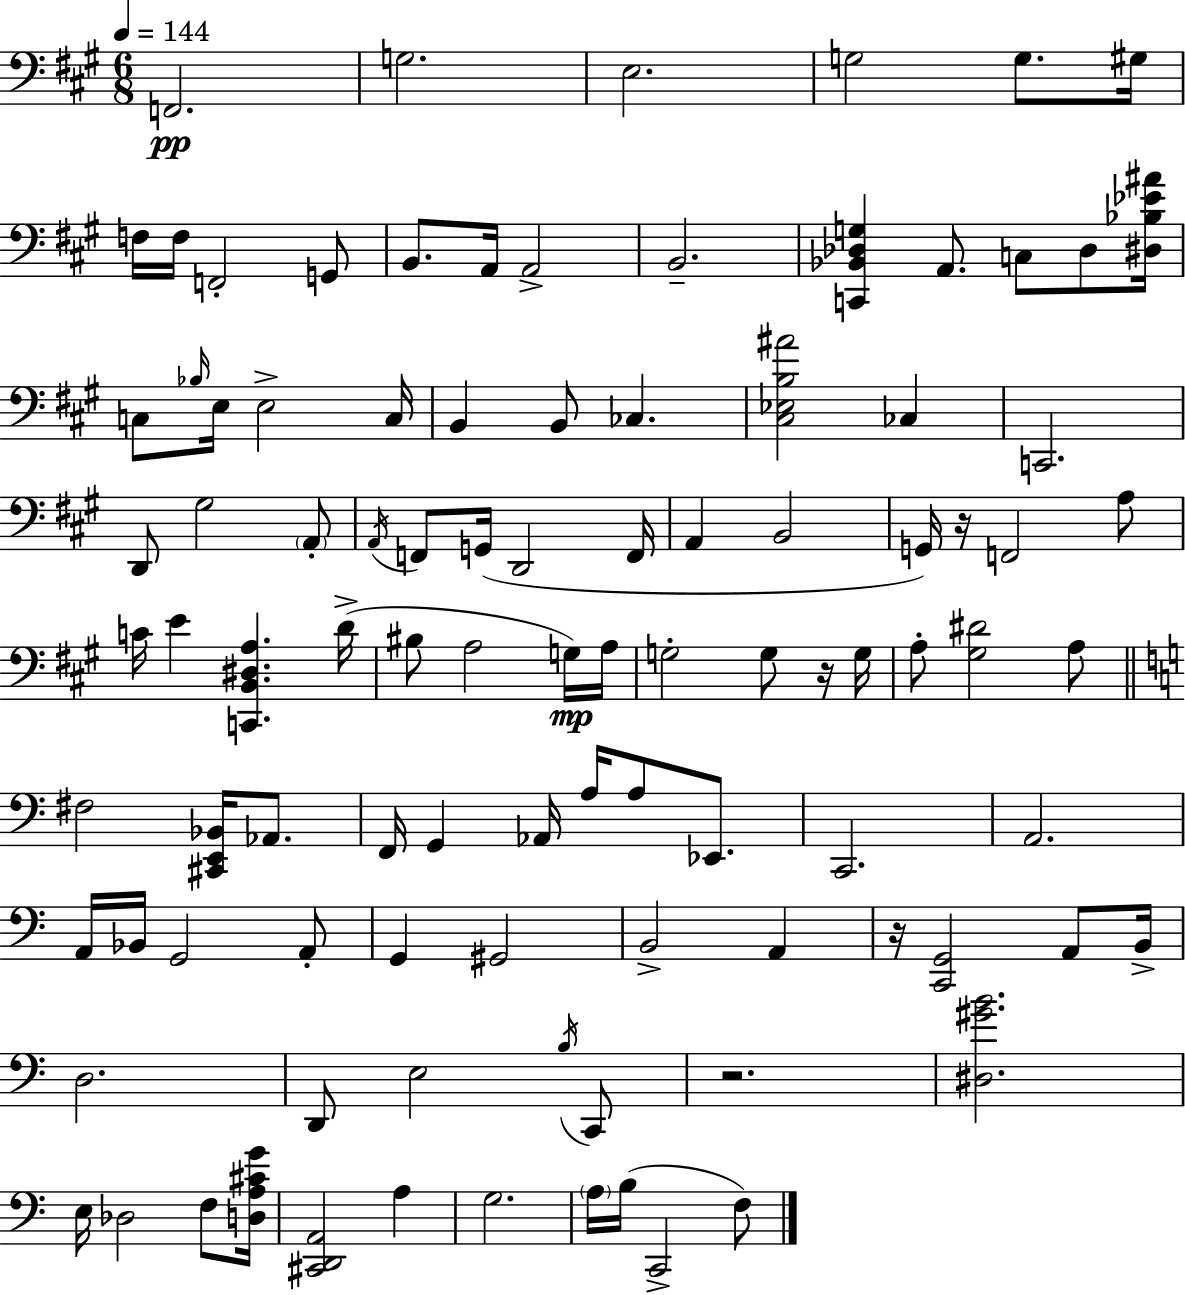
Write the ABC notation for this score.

X:1
T:
M:6/8
L:1/8
Q:1/4=144
K:A clef=bass
!pp!=F,,6 | =G,6 | E,6 | =G,4 =G,3/2 ^G,/2 |
=F,/2 =F,/2 .=F,,4 =G,, | B,,3/2 A,,/2 !accent!A,,4 | !tenuto!B,,6 | [=C,,_B,,_D,=G,]2 A,,3/2 =C, _D, [^D,_B,_E^A]/2 |
=C, {_B,/2} E,/2 !accent!E,4 =C,/2 | B,,2 B,, _C,3 | [C,_E,B,^A]4 _C,2 | =C,,6 |
D,, G,4 .A,, | {/A,,/2} =F,, (=G,,/2 D,,4 =F,,/2 | A,,2 B,,4 | =G,,/2) z/2 =F,,4 A, |
=C/2 E2 [=C,,B,,^D,A,]3 (!accent!=D/2 | ^B, A,4 !mp!=G,/2) A,/2 | .=G,4 =G, z/2 =G,/2 | .A, [G,^D]4 A, ||
K:C clef=bass
^F,4 [^C,,E,,_B,,]/2 _A,,3/2 | F,,/2 G,,2 _A,,/2 =A,/2 =A, _E,,3/2 | C,,6 | A,,6 |
A,,/2 _B,,/2 G,,4 .A,, | G,,2 ^G,,4 | !accent!B,,4 A,,2 | z/2 [C,,G,,]4 A,, !accent!B,,/2 |
D,6 | D,, E,4 {/B,/2} C,, | z6 | [^D,^GB]6 |
E,/2 _D,4 F, [=D,A,^CG]/2 | [^C,,D,,A,,]4 A,2 | G,6 | A,/2 (B,/2 !accent!C,,4 F,) |]